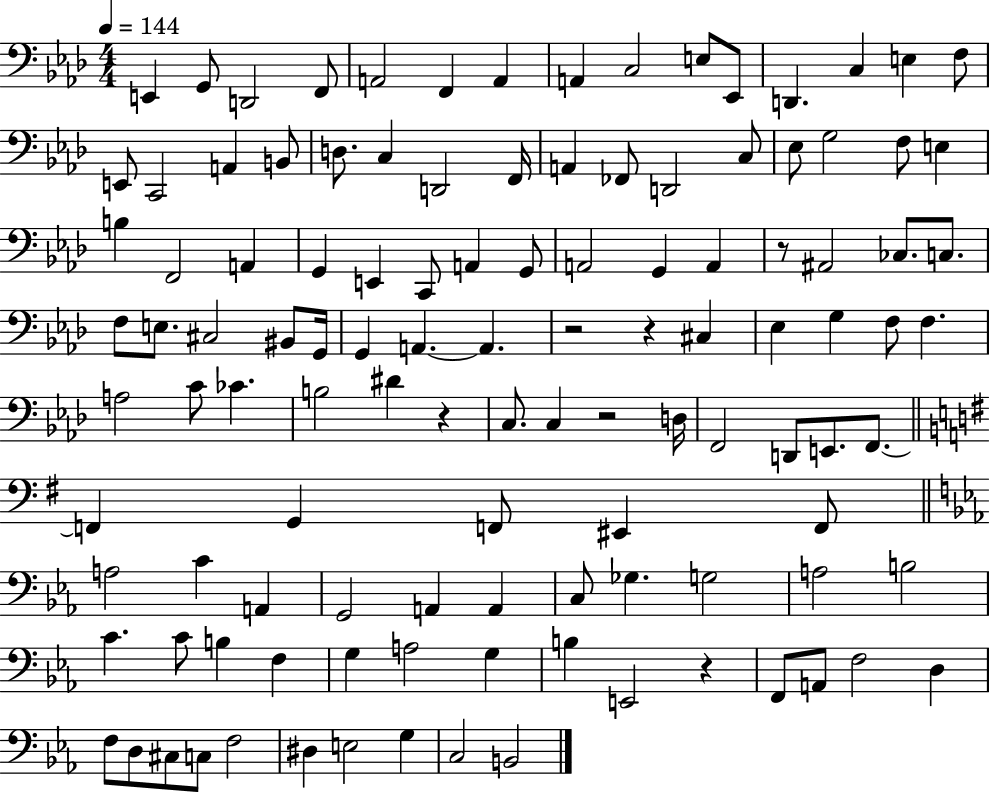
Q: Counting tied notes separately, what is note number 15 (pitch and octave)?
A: F3